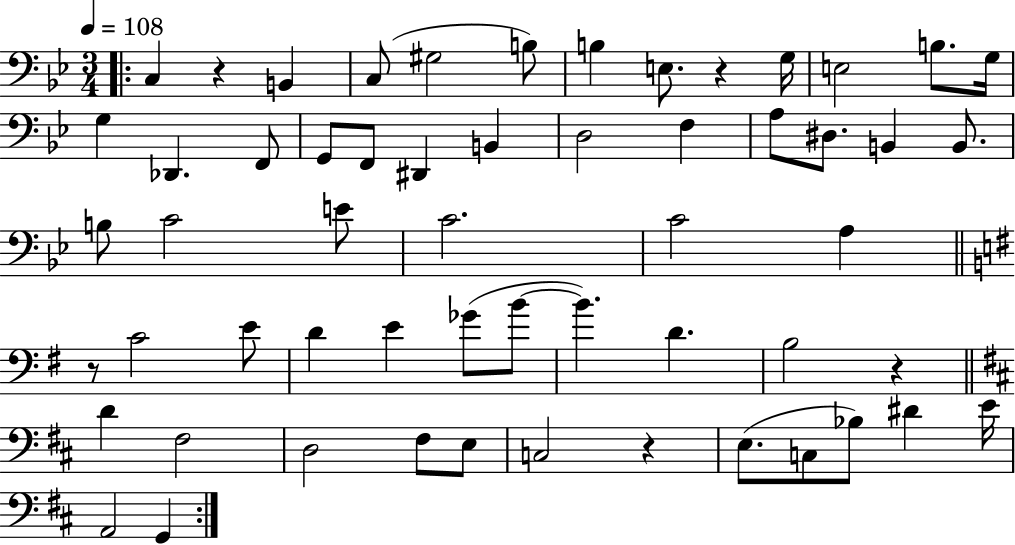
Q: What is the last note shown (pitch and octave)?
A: G2